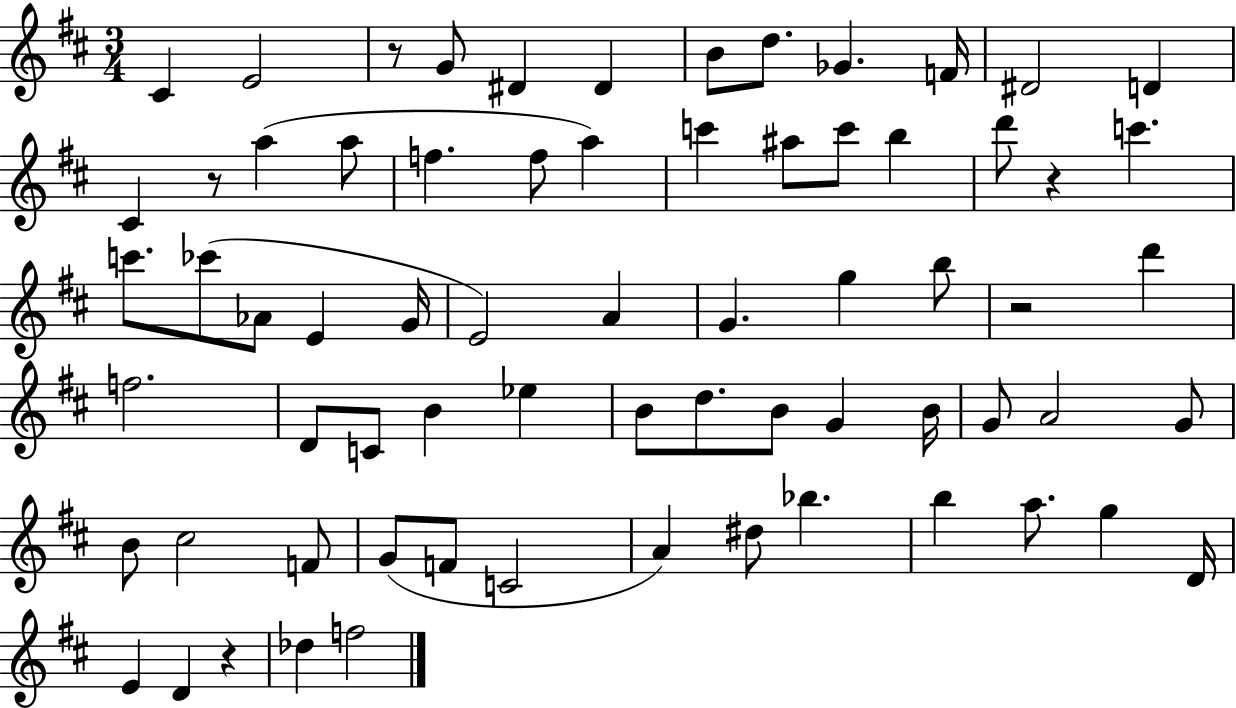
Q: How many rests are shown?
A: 5